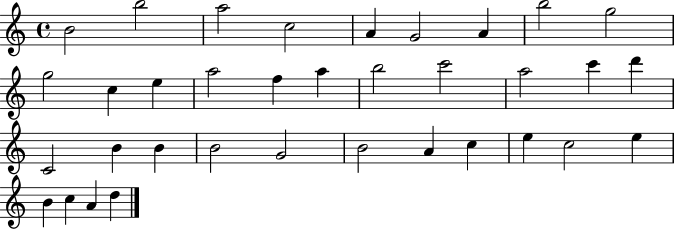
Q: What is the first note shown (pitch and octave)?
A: B4